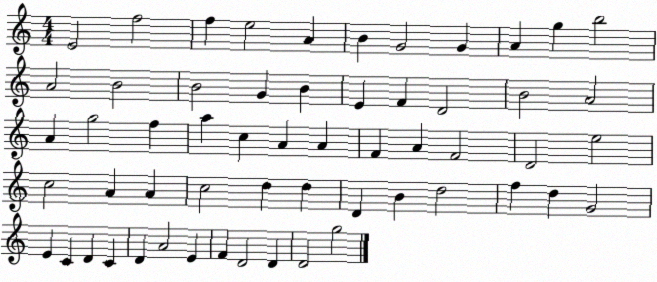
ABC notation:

X:1
T:
M:4/4
L:1/8
K:C
E4 f4 | f2 e4 A2 | B2 G4 G2 | A2 g2 b4 |
A4 B4 | B4 G2 B2 | E2 F2 D4 | B4 A4 |
A2 g4 f2 | a2 c2 A2 A2 | F2 A2 F4 | D4 e4 |
c4 A2 A2 | c4 d2 d2 | D2 B2 d4 | f2 d2 G4 |
E2 C2 D2 C2 | D2 A4 E2 | F2 D4 D2 | D4 g4 |]